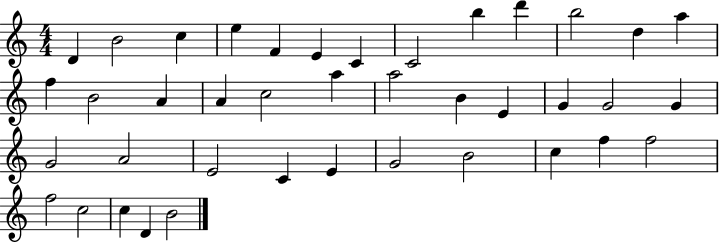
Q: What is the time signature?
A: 4/4